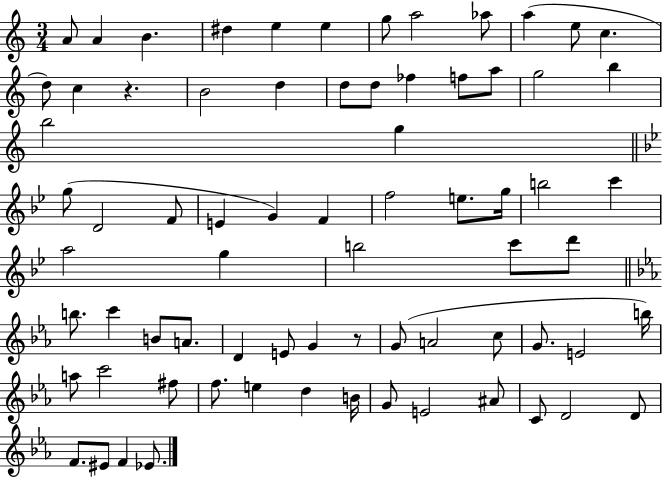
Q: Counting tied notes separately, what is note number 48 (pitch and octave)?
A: G4